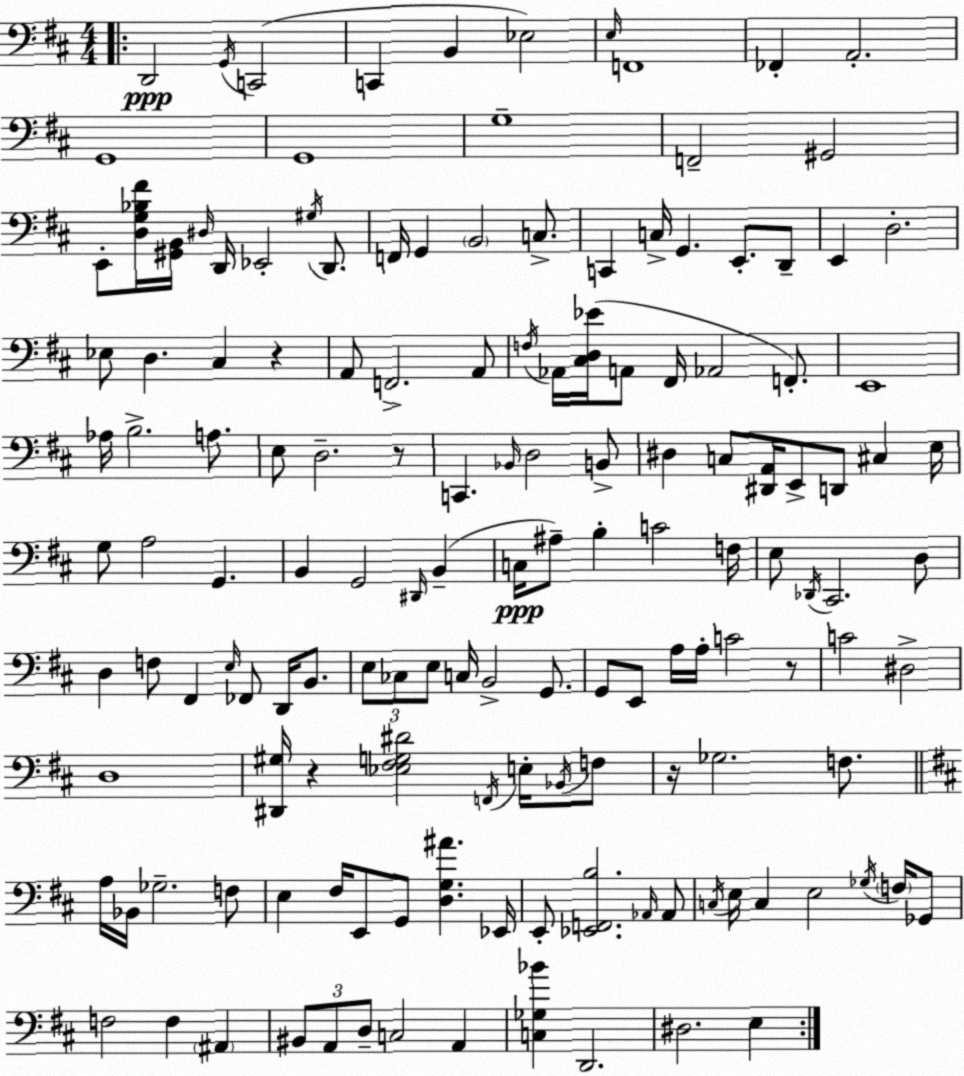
X:1
T:
M:4/4
L:1/8
K:D clef=bass
|: !ppp!D,,4 {/G,,/2} (=C,,4 | =C,,2 B,,2 _E,4) | {E,/2} =F,,8 | ._F,,2 .A,,6 |
G,,8 | G,,8 | !tenuto!G,8 | !tenuto!=F,,4 ^G,,4 |
.E,, [D,G,_B,F]/2 [^G,,=B,,]/2 {^D,/2} =D,,/2 ._E,,4 {/^G,/2} =D,,3/2 | =F,,/2 G,,2 B,,4 !accent!=C,3/2 | =C,,2 !accent!=C,/2 G,,3 .E,,3/2 !tenuto!D,, | E,,2 .D,6 |
_E, D,3 C,2 z2 | A,, !accent!=F,,6 A,, | {/=F,/2} _A,,/2 ([C,D,_E]/2 =A,, ^F,,/2 _A,,4 .=F,,3/2) | E,,8 |
_A,/2 !accent!B,6 =A,3/2 | E, !tenuto!D,6 z | =C,,3 {_B,,/2} D,4 !accent!=B,, | ^D,2 =C, [^D,,A,,]/2 !accent!E,, =D,, ^C,2 E,/2 |
G, A,4 G,,3 | B,,2 G,,4 {^D,,/2} (!tenuto!B,,2 | !ppp!=C,/2 !tenuto!^A,) .B,2 =C4 =F,/2 | E, {/_D,,/2} C,,6 =D, |
D,2 =F, ^F,,2 {E,/2} _F,, D,,/2 B,,3/2 | (3E, _C, E, =C,/2 !accent!B,,4 G,,3/2 | G,, E,, A,/2 .A,/2 =C4 z | =C4 !accent!^D,4 |
D,8 | [^D,,^G,]/2 z2 [_E,F,=G,^D]4 {/=F,,/2} .=E,/2 {/_B,,/2} =F, | z/2 _G,6 =F,3/2 ||
K:D clef=bass
A,/2 _B,,/2 !tenuto!_G,6 =F, | E,2 F,/2 E,, G,, [D,G,^A]3 _E,,/2 | .E,, [_E,,=F,,B,]6 {_A,,/2} _A,, | {/=C,/2} E,/2 =C,2 E,4 {/_G,/2} =F,/2 _G,, |
=F,4 =F,2 ^A,,2 | (3^B,, A,, !tenuto!D, =C,4 A,,2 | [=C,_G,_B]2 D,,6 | ^D,6 E,2 :|